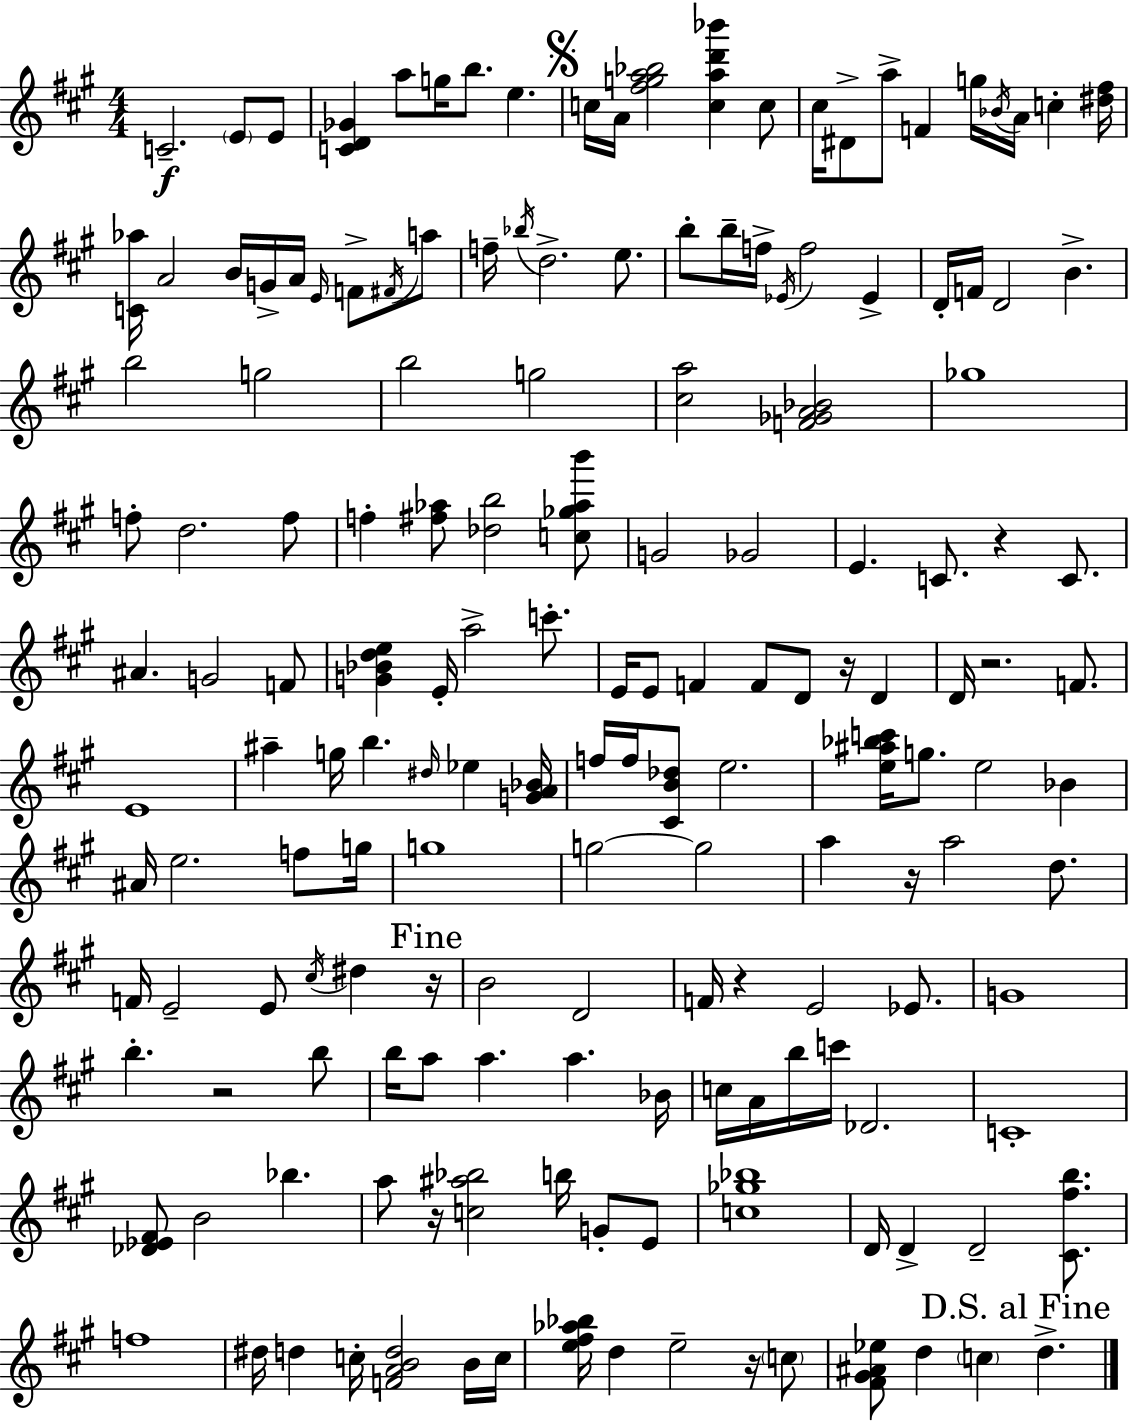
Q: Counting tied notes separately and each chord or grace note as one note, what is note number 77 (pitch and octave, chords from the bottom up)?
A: D4